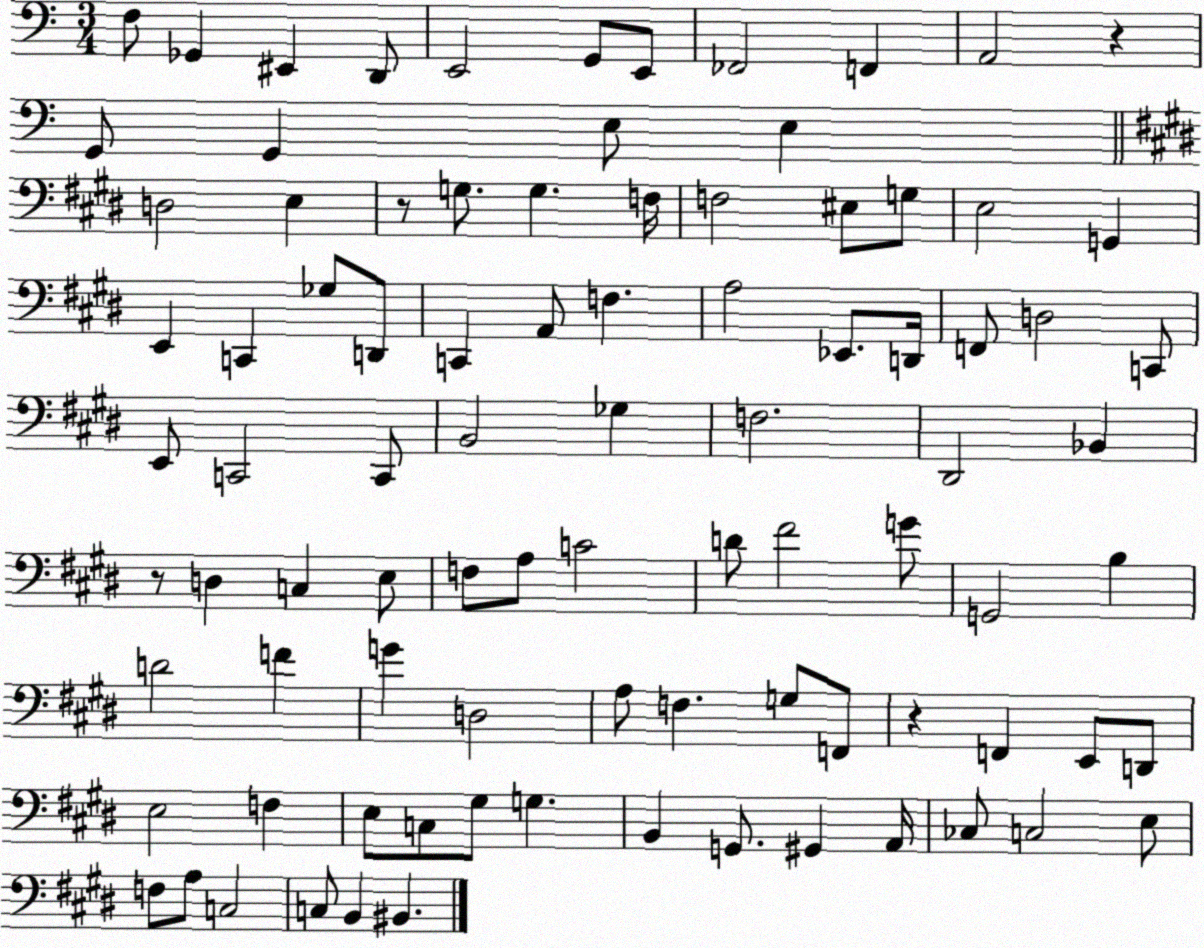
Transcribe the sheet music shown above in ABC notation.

X:1
T:
M:3/4
L:1/8
K:C clef=bass
F, _G,,2 ^E,,2 D,, | E,,4 G,, E,, | _F,,4 =F,,2 | A,,4 z2 |
G,, G,,2 E, E,2 ||
K:E clef=bass
=D,4 E,2 | z =G,3/2 =G,3 =F,/2 | =F,4 ^E, =G, | E,4 =G,,2 |
E,,2 =C,,2 _G, =D,, | =C,,2 A,, =F,3 | A,4 _E,,3/2 =D,,/2 | =F,, =D,4 =C,, |
E,, =C,,4 =C,, | B,,4 _G,2 | =F,6 | D,,4 _B,,2 |
z =D,2 =C,2 E, | =F, A, =C4 | =D F4 =G | =G,,4 B,2 |
=D4 =F2 | =G2 =D,4 | A, =F,3 =G, =F,, | z2 =F,,2 E,, =D,, |
E,4 =F,2 | E, =C, G, =G,3 | B,,2 =G,,3/2 ^G,,2 A,,/2 | _C, =C,4 E, |
=F, A, =C,4 | =C, B,,2 ^B,,3 |]